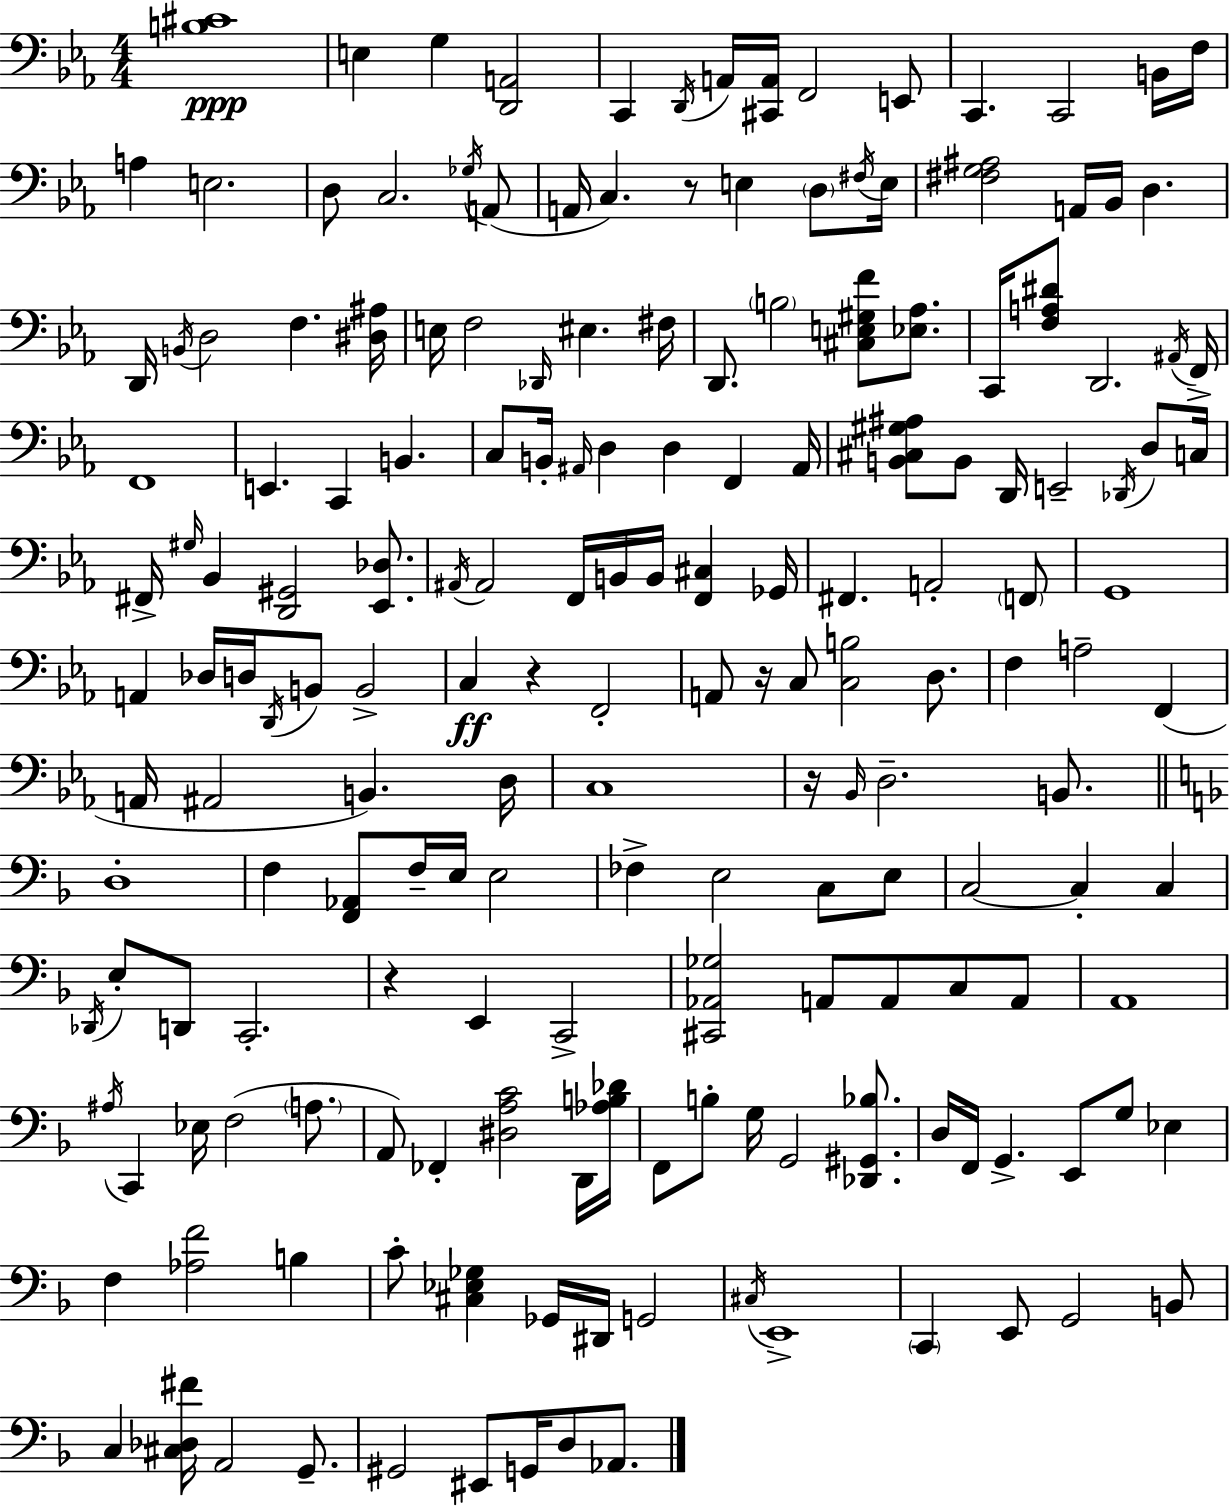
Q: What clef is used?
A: bass